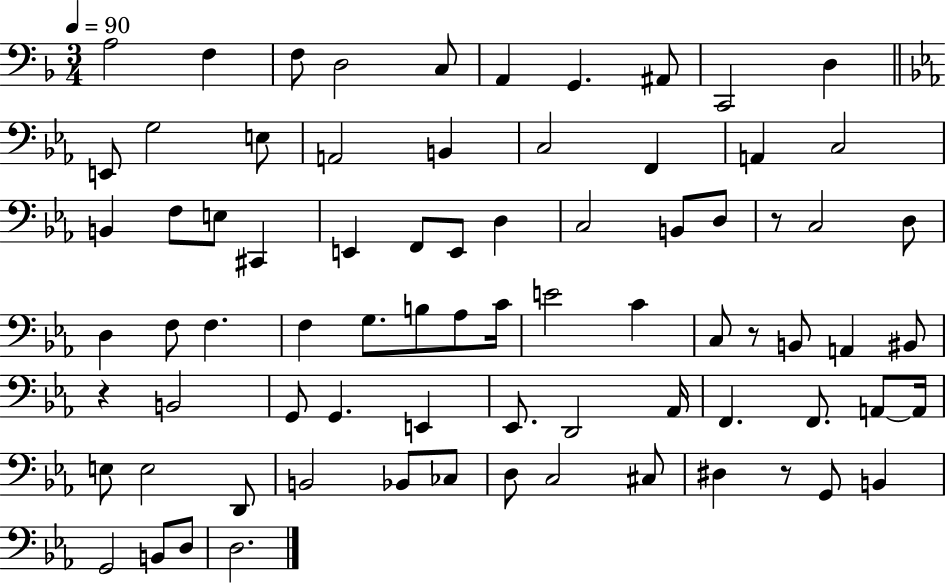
A3/h F3/q F3/e D3/h C3/e A2/q G2/q. A#2/e C2/h D3/q E2/e G3/h E3/e A2/h B2/q C3/h F2/q A2/q C3/h B2/q F3/e E3/e C#2/q E2/q F2/e E2/e D3/q C3/h B2/e D3/e R/e C3/h D3/e D3/q F3/e F3/q. F3/q G3/e. B3/e Ab3/e C4/s E4/h C4/q C3/e R/e B2/e A2/q B#2/e R/q B2/h G2/e G2/q. E2/q Eb2/e. D2/h Ab2/s F2/q. F2/e. A2/e A2/s E3/e E3/h D2/e B2/h Bb2/e Cb3/e D3/e C3/h C#3/e D#3/q R/e G2/e B2/q G2/h B2/e D3/e D3/h.